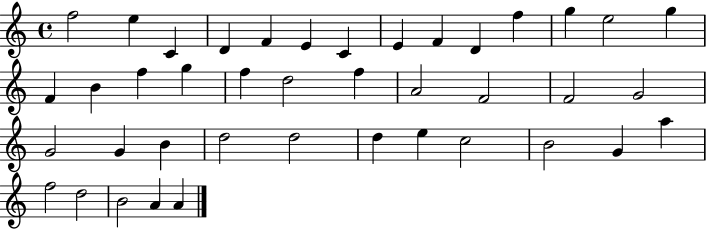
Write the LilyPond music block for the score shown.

{
  \clef treble
  \time 4/4
  \defaultTimeSignature
  \key c \major
  f''2 e''4 c'4 | d'4 f'4 e'4 c'4 | e'4 f'4 d'4 f''4 | g''4 e''2 g''4 | \break f'4 b'4 f''4 g''4 | f''4 d''2 f''4 | a'2 f'2 | f'2 g'2 | \break g'2 g'4 b'4 | d''2 d''2 | d''4 e''4 c''2 | b'2 g'4 a''4 | \break f''2 d''2 | b'2 a'4 a'4 | \bar "|."
}